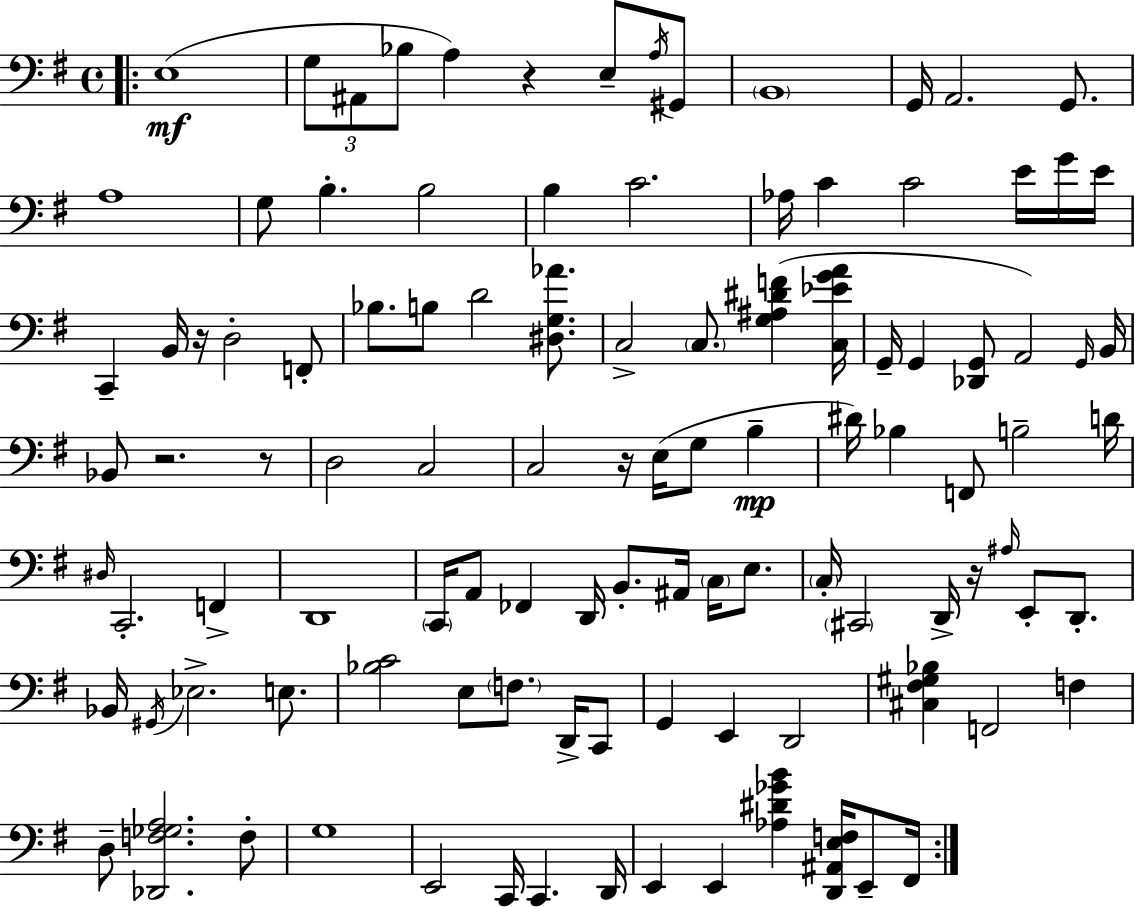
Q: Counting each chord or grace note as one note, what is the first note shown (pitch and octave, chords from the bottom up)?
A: E3